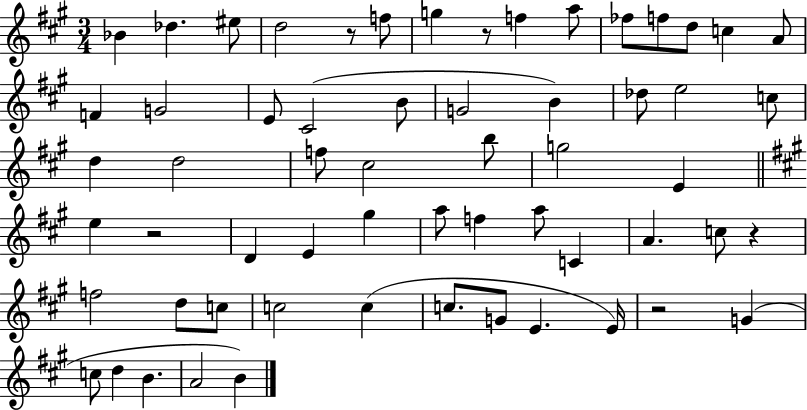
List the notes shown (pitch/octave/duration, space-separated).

Bb4/q Db5/q. E#5/e D5/h R/e F5/e G5/q R/e F5/q A5/e Fb5/e F5/e D5/e C5/q A4/e F4/q G4/h E4/e C#4/h B4/e G4/h B4/q Db5/e E5/h C5/e D5/q D5/h F5/e C#5/h B5/e G5/h E4/q E5/q R/h D4/q E4/q G#5/q A5/e F5/q A5/e C4/q A4/q. C5/e R/q F5/h D5/e C5/e C5/h C5/q C5/e. G4/e E4/q. E4/s R/h G4/q C5/e D5/q B4/q. A4/h B4/q